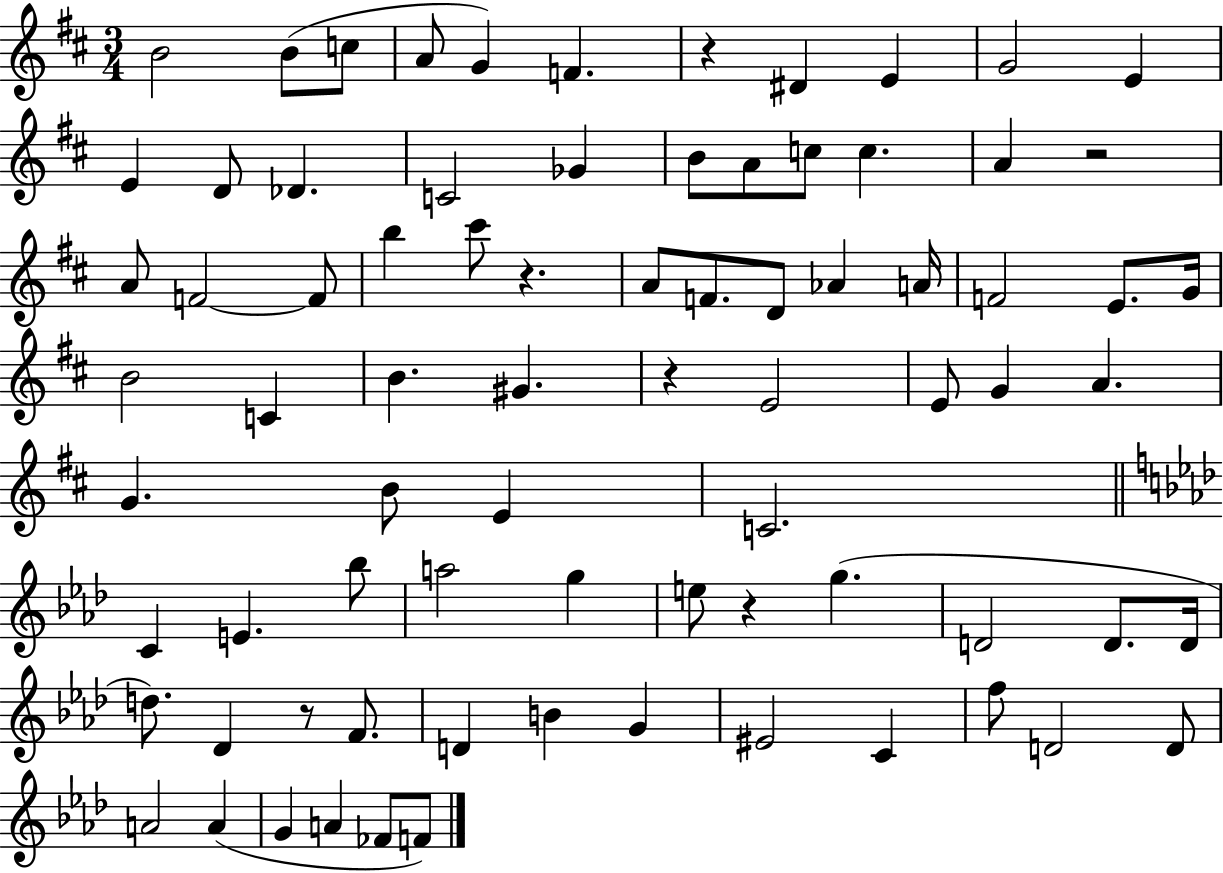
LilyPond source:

{
  \clef treble
  \numericTimeSignature
  \time 3/4
  \key d \major
  b'2 b'8( c''8 | a'8 g'4) f'4. | r4 dis'4 e'4 | g'2 e'4 | \break e'4 d'8 des'4. | c'2 ges'4 | b'8 a'8 c''8 c''4. | a'4 r2 | \break a'8 f'2~ f'8 | b''4 cis'''8 r4. | a'8 f'8. d'8 aes'4 a'16 | f'2 e'8. g'16 | \break b'2 c'4 | b'4. gis'4. | r4 e'2 | e'8 g'4 a'4. | \break g'4. b'8 e'4 | c'2. | \bar "||" \break \key aes \major c'4 e'4. bes''8 | a''2 g''4 | e''8 r4 g''4.( | d'2 d'8. d'16 | \break d''8.) des'4 r8 f'8. | d'4 b'4 g'4 | eis'2 c'4 | f''8 d'2 d'8 | \break a'2 a'4( | g'4 a'4 fes'8 f'8) | \bar "|."
}